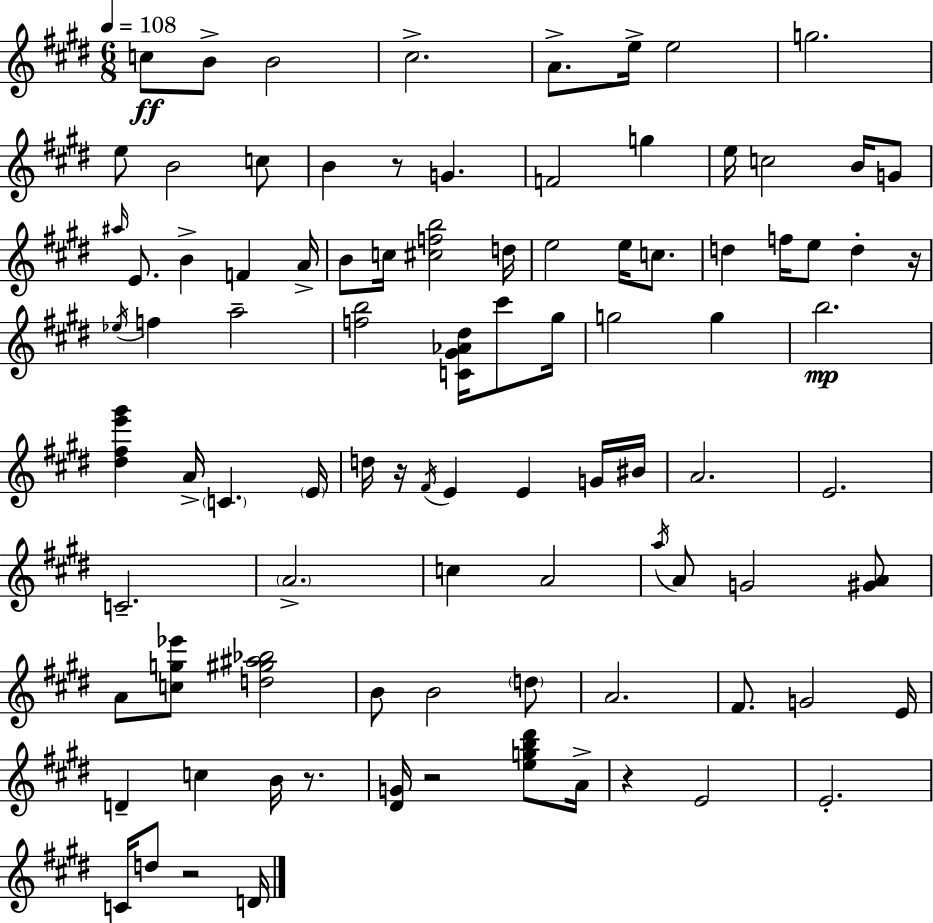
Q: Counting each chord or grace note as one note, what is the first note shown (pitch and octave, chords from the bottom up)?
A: C5